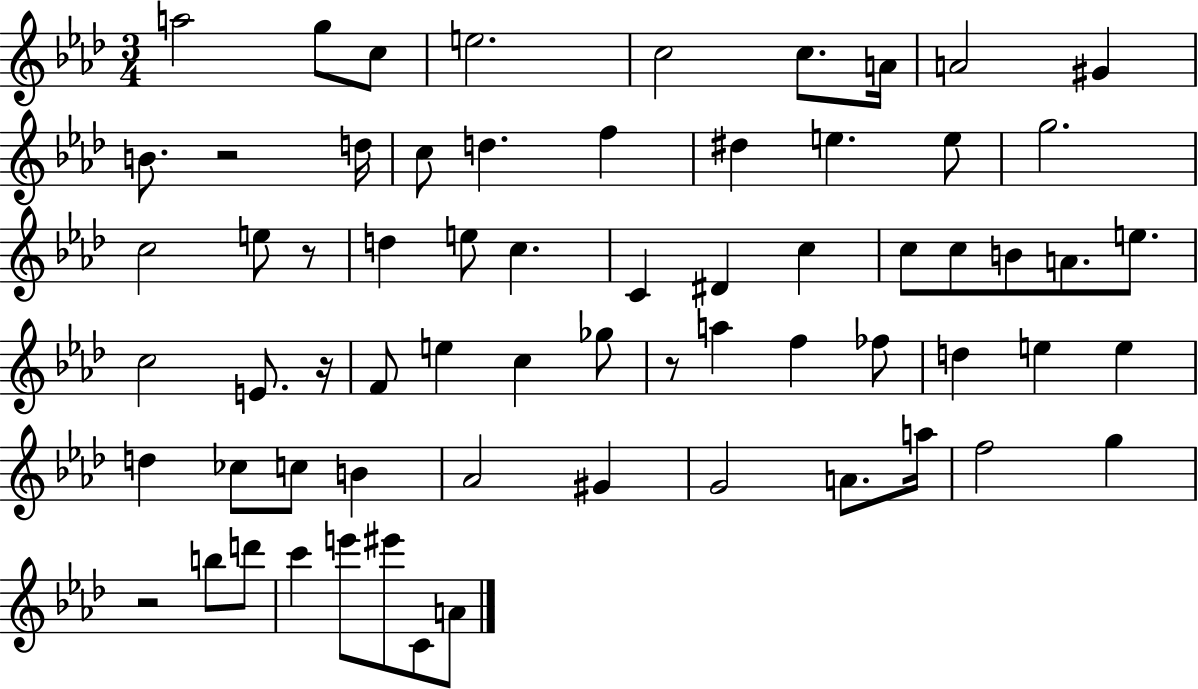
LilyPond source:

{
  \clef treble
  \numericTimeSignature
  \time 3/4
  \key aes \major
  a''2 g''8 c''8 | e''2. | c''2 c''8. a'16 | a'2 gis'4 | \break b'8. r2 d''16 | c''8 d''4. f''4 | dis''4 e''4. e''8 | g''2. | \break c''2 e''8 r8 | d''4 e''8 c''4. | c'4 dis'4 c''4 | c''8 c''8 b'8 a'8. e''8. | \break c''2 e'8. r16 | f'8 e''4 c''4 ges''8 | r8 a''4 f''4 fes''8 | d''4 e''4 e''4 | \break d''4 ces''8 c''8 b'4 | aes'2 gis'4 | g'2 a'8. a''16 | f''2 g''4 | \break r2 b''8 d'''8 | c'''4 e'''8 eis'''8 c'8 a'8 | \bar "|."
}